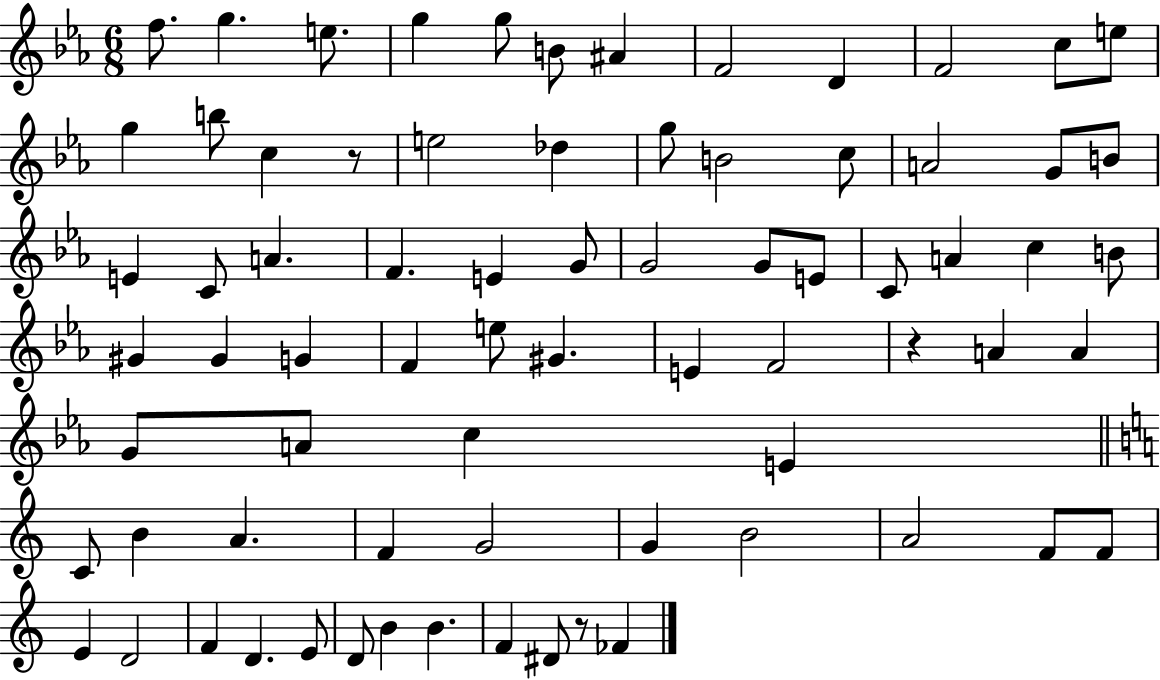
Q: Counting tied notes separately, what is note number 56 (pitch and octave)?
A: G4